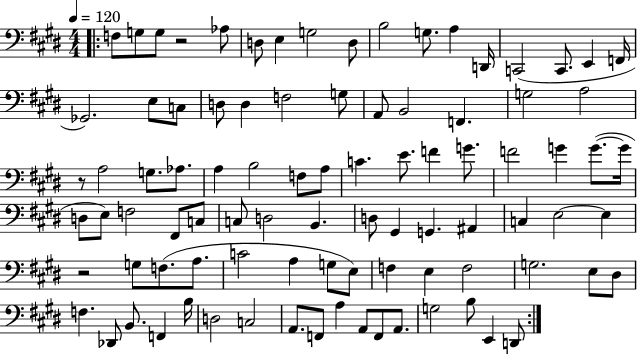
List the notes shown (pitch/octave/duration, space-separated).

F3/e G3/e G3/e R/h Ab3/e D3/e E3/q G3/h D3/e B3/h G3/e. A3/q D2/s C2/h C2/e. E2/q F2/s Gb2/h. E3/e C3/e D3/e D3/q F3/h G3/e A2/e B2/h F2/q. G3/h A3/h R/e A3/h G3/e. Ab3/e. A3/q B3/h F3/e A3/e C4/q. E4/e. F4/q G4/e. F4/h G4/q G4/e. G4/s D3/e E3/e F3/h F#2/e C3/e C3/e D3/h B2/q. D3/e G#2/q G2/q. A#2/q C3/q E3/h E3/q R/h G3/e F3/e. A3/e. C4/h A3/q G3/e E3/e F3/q E3/q F3/h G3/h. E3/e D#3/e F3/q. Db2/e B2/e. F2/q B3/s D3/h C3/h A2/e. F2/e A3/q A2/e F2/e A2/e. G3/h B3/e E2/q D2/e